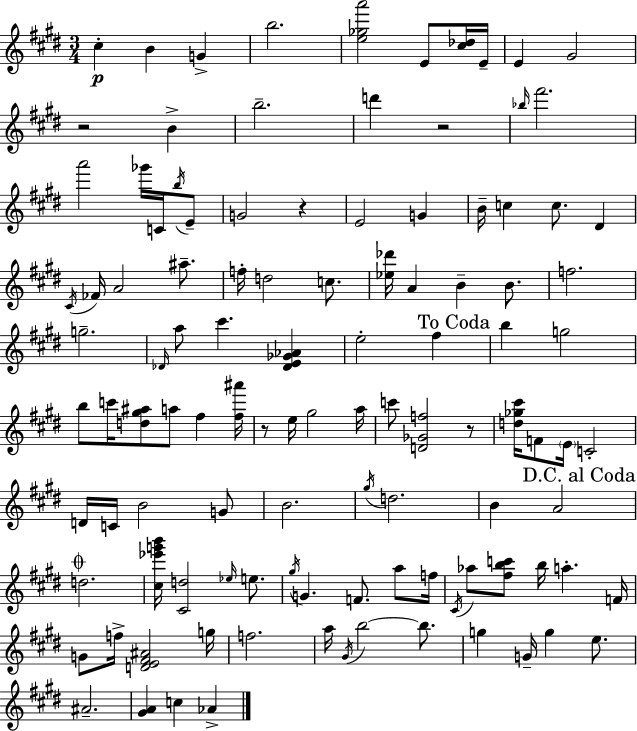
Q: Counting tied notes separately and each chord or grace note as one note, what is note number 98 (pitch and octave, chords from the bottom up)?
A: G5